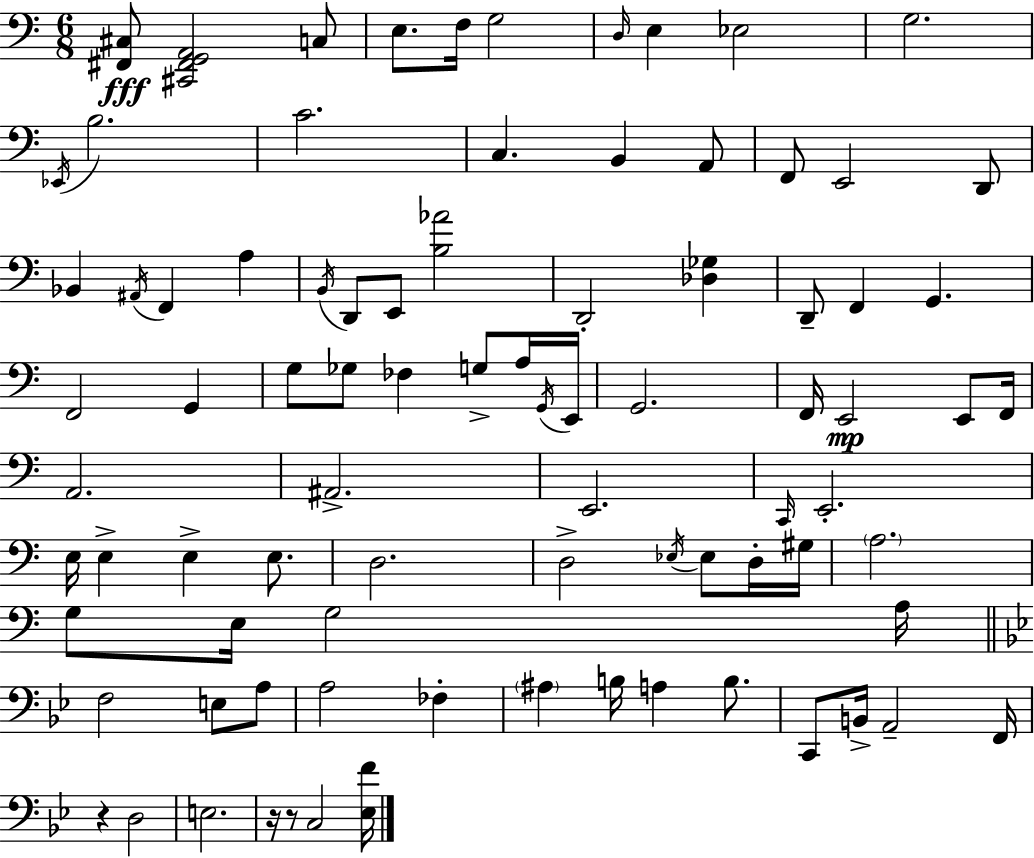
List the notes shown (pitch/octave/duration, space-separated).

[F#2,C#3]/e [C#2,F#2,G2,A2]/h C3/e E3/e. F3/s G3/h {D3/s} E3/q Eb3/h G3/h. {Eb2/s} B3/h. C4/h. C3/q. B2/q A2/e F2/e E2/h D2/e Bb2/q {A#2/s} F2/q A3/q {B2/s} D2/e E2/e [B3,Ab4]/h D2/h [Db3,Gb3]/q D2/e F2/q G2/q. F2/h G2/q G3/e Gb3/e Fb3/q G3/e A3/s {G2/s} E2/s G2/h. F2/s E2/h E2/e F2/s A2/h. A#2/h. E2/h. {C2/s} E2/h. E3/s E3/q E3/q E3/e. D3/h. D3/h {Eb3/s} Eb3/e D3/s G#3/s A3/h. G3/e E3/s G3/h A3/s F3/h E3/e A3/e A3/h Fb3/q A#3/q B3/s A3/q B3/e. C2/e B2/s A2/h F2/s R/q D3/h E3/h. R/s R/e C3/h [Eb3,F4]/s